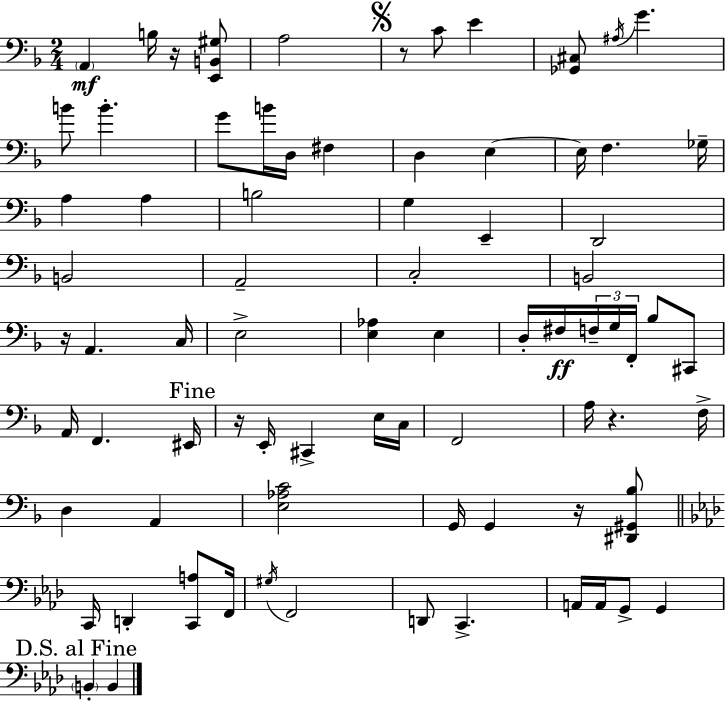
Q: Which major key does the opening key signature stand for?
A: F major